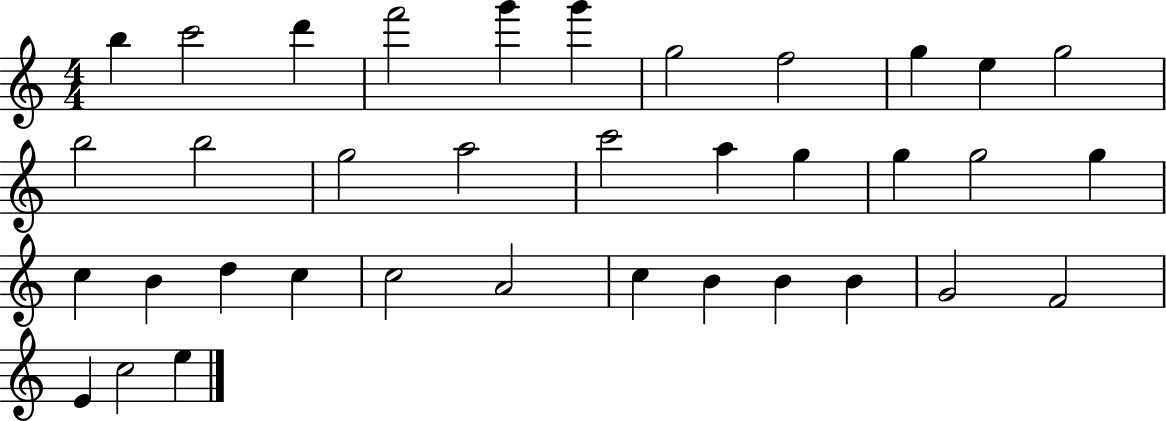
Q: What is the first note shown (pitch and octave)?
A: B5